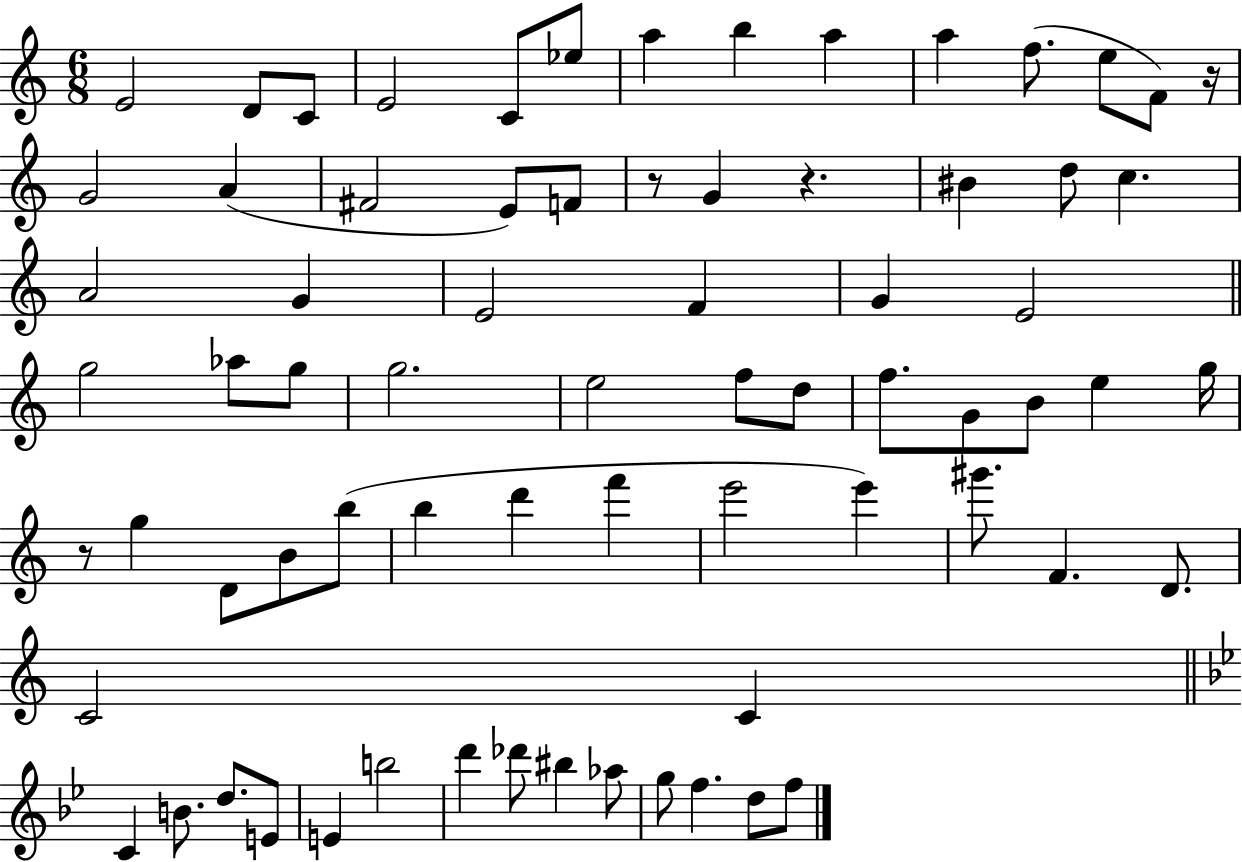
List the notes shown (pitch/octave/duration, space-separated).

E4/h D4/e C4/e E4/h C4/e Eb5/e A5/q B5/q A5/q A5/q F5/e. E5/e F4/e R/s G4/h A4/q F#4/h E4/e F4/e R/e G4/q R/q. B#4/q D5/e C5/q. A4/h G4/q E4/h F4/q G4/q E4/h G5/h Ab5/e G5/e G5/h. E5/h F5/e D5/e F5/e. G4/e B4/e E5/q G5/s R/e G5/q D4/e B4/e B5/e B5/q D6/q F6/q E6/h E6/q G#6/e. F4/q. D4/e. C4/h C4/q C4/q B4/e. D5/e. E4/e E4/q B5/h D6/q Db6/e B#5/q Ab5/e G5/e F5/q. D5/e F5/e